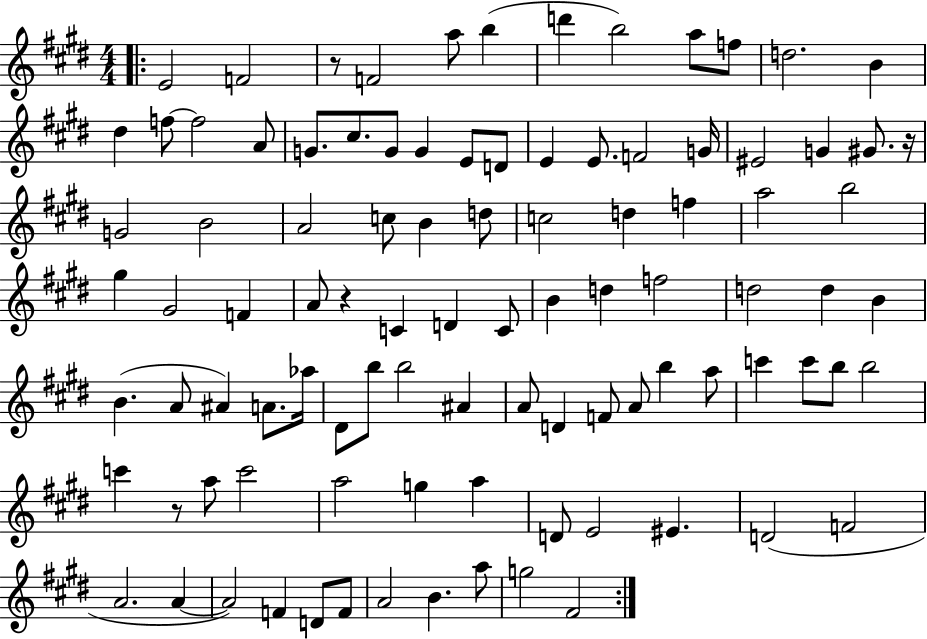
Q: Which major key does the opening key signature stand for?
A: E major